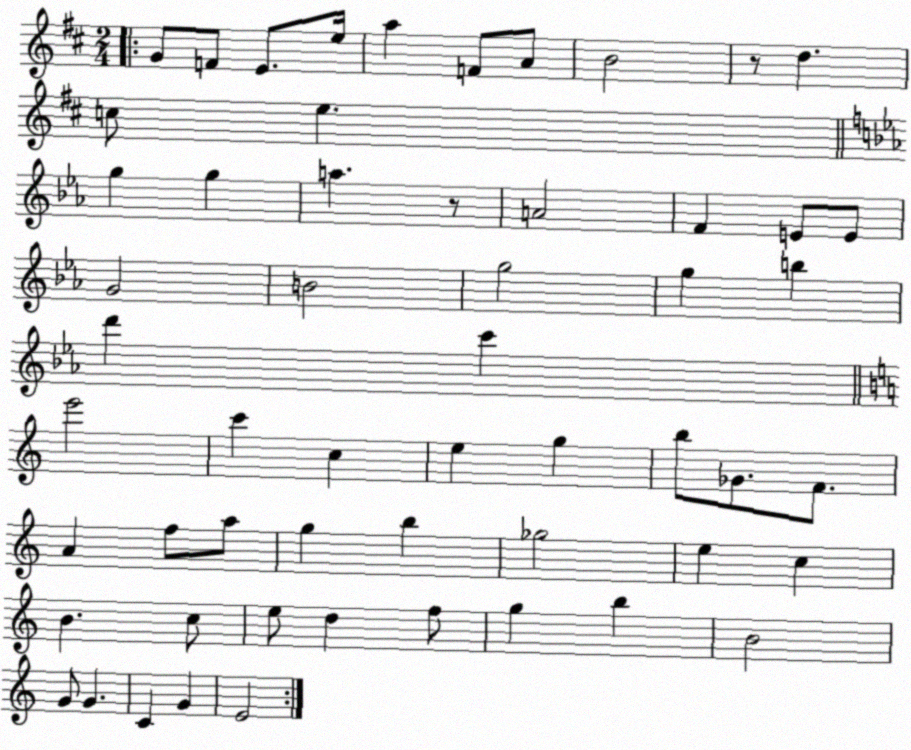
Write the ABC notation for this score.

X:1
T:
M:2/4
L:1/8
K:D
|: G =F E3/2 e/2 | a2 =F A | B4 | z d3 |
=c e3 ||
K:Eb
g2 g2 | =a3 z | =A4 | F2 =E =E |
G4 | =B4 | g4 | g2 =b2 |
d'2 c'2 ||
K:Am
e'4 | c'2 c2 | e2 g2 | b _G3/2 F3/2 |
A2 f a | g2 b2 | _g4 | e2 c2 |
B3 c | e d2 f | g2 b2 | B4 |
G G3 | C2 G2 | E4 :|